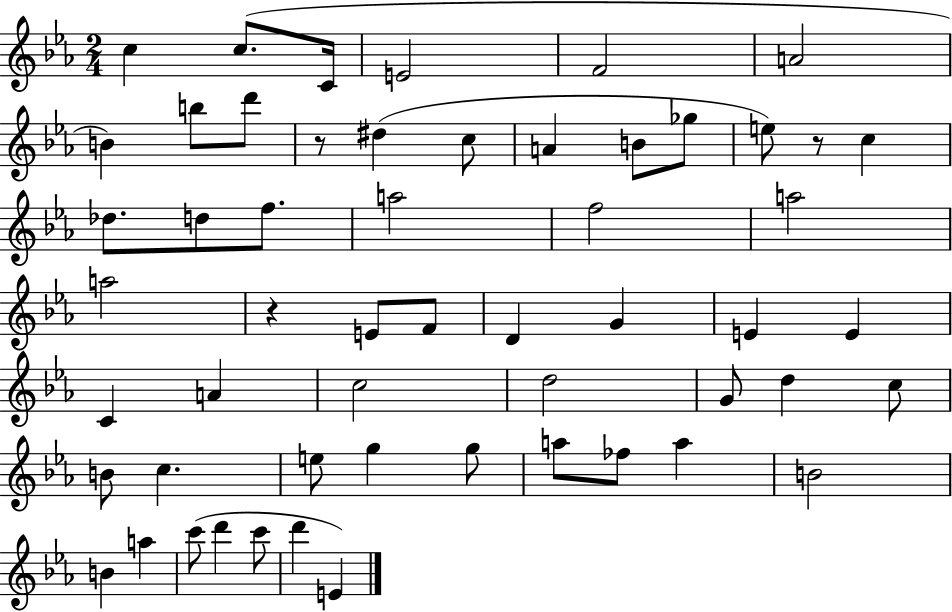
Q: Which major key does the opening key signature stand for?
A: Eb major